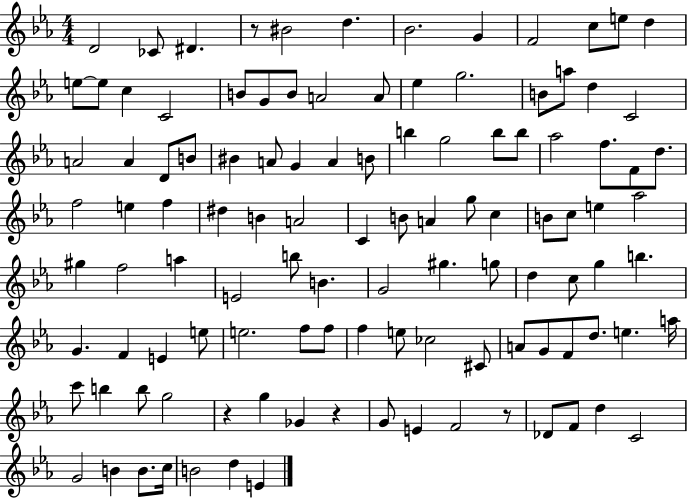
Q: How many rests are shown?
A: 4